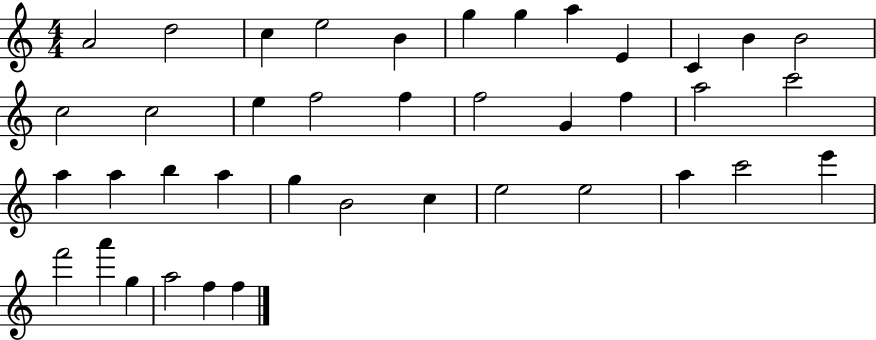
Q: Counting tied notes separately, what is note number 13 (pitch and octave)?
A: C5